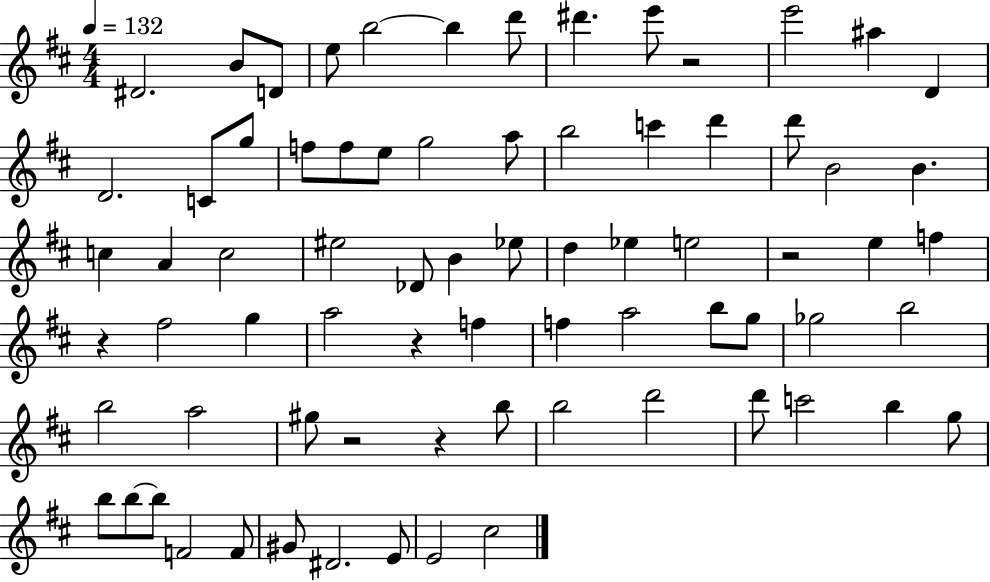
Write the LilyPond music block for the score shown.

{
  \clef treble
  \numericTimeSignature
  \time 4/4
  \key d \major
  \tempo 4 = 132
  dis'2. b'8 d'8 | e''8 b''2~ b''4 d'''8 | dis'''4. e'''8 r2 | e'''2 ais''4 d'4 | \break d'2. c'8 g''8 | f''8 f''8 e''8 g''2 a''8 | b''2 c'''4 d'''4 | d'''8 b'2 b'4. | \break c''4 a'4 c''2 | eis''2 des'8 b'4 ees''8 | d''4 ees''4 e''2 | r2 e''4 f''4 | \break r4 fis''2 g''4 | a''2 r4 f''4 | f''4 a''2 b''8 g''8 | ges''2 b''2 | \break b''2 a''2 | gis''8 r2 r4 b''8 | b''2 d'''2 | d'''8 c'''2 b''4 g''8 | \break b''8 b''8~ b''8 f'2 f'8 | gis'8 dis'2. e'8 | e'2 cis''2 | \bar "|."
}